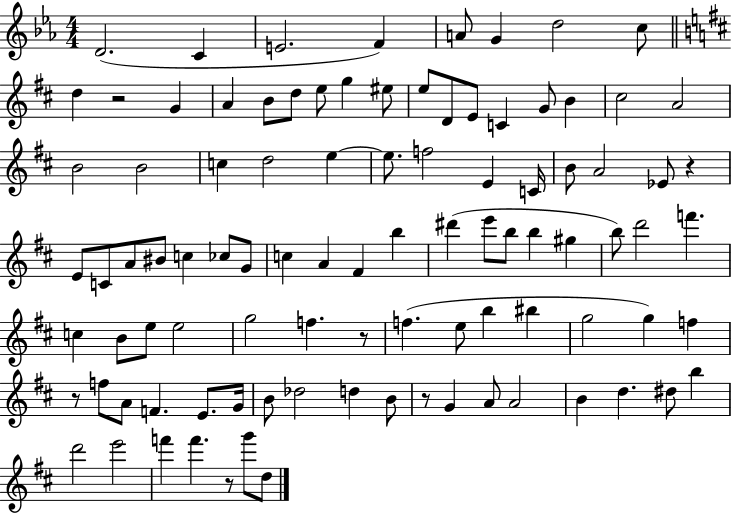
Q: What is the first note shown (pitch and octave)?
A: D4